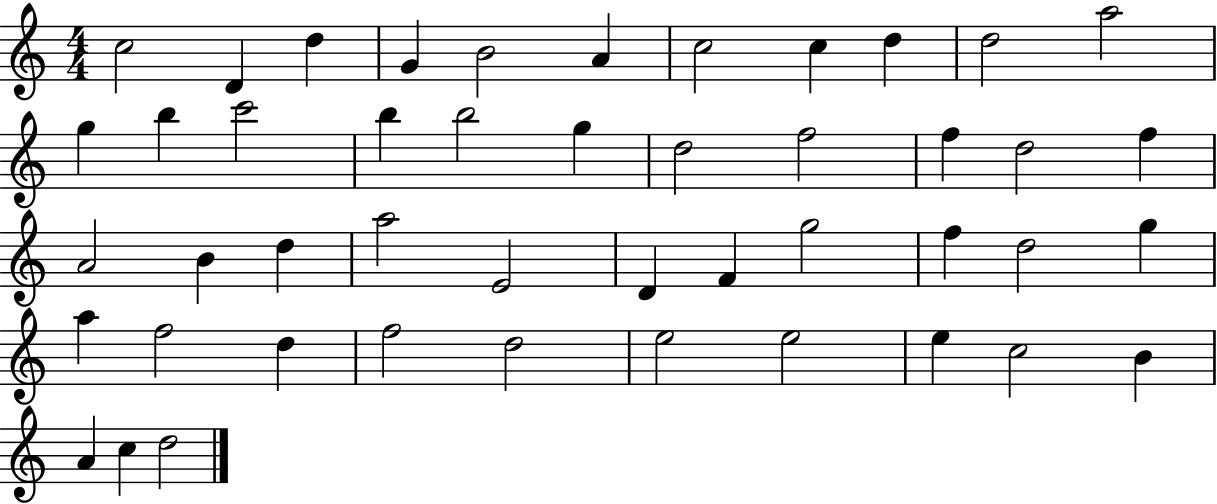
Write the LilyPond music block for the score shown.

{
  \clef treble
  \numericTimeSignature
  \time 4/4
  \key c \major
  c''2 d'4 d''4 | g'4 b'2 a'4 | c''2 c''4 d''4 | d''2 a''2 | \break g''4 b''4 c'''2 | b''4 b''2 g''4 | d''2 f''2 | f''4 d''2 f''4 | \break a'2 b'4 d''4 | a''2 e'2 | d'4 f'4 g''2 | f''4 d''2 g''4 | \break a''4 f''2 d''4 | f''2 d''2 | e''2 e''2 | e''4 c''2 b'4 | \break a'4 c''4 d''2 | \bar "|."
}